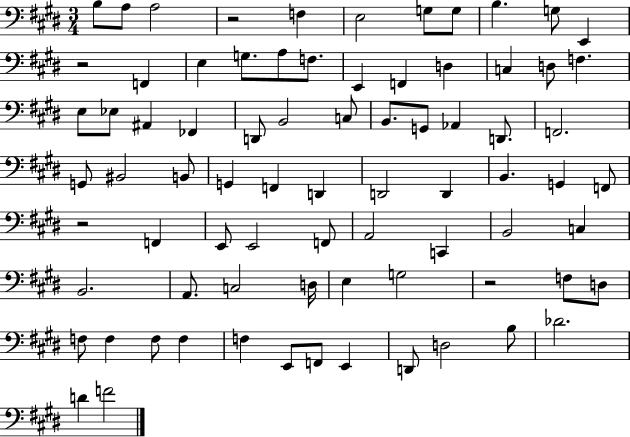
{
  \clef bass
  \numericTimeSignature
  \time 3/4
  \key e \major
  b8 a8 a2 | r2 f4 | e2 g8 g8 | b4. g8 e,4 | \break r2 f,4 | e4 g8. a8 f8. | e,4 f,4 d4 | c4 d8 f4. | \break e8 ees8 ais,4 fes,4 | d,8 b,2 c8 | b,8. g,8 aes,4 d,8. | f,2. | \break g,8 bis,2 b,8 | g,4 f,4 d,4 | d,2 d,4 | b,4. g,4 f,8 | \break r2 f,4 | e,8 e,2 f,8 | a,2 c,4 | b,2 c4 | \break b,2. | a,8. c2 d16 | e4 g2 | r2 f8 d8 | \break f8 f4 f8 f4 | f4 e,8 f,8 e,4 | d,8 d2 b8 | des'2. | \break d'4 f'2 | \bar "|."
}